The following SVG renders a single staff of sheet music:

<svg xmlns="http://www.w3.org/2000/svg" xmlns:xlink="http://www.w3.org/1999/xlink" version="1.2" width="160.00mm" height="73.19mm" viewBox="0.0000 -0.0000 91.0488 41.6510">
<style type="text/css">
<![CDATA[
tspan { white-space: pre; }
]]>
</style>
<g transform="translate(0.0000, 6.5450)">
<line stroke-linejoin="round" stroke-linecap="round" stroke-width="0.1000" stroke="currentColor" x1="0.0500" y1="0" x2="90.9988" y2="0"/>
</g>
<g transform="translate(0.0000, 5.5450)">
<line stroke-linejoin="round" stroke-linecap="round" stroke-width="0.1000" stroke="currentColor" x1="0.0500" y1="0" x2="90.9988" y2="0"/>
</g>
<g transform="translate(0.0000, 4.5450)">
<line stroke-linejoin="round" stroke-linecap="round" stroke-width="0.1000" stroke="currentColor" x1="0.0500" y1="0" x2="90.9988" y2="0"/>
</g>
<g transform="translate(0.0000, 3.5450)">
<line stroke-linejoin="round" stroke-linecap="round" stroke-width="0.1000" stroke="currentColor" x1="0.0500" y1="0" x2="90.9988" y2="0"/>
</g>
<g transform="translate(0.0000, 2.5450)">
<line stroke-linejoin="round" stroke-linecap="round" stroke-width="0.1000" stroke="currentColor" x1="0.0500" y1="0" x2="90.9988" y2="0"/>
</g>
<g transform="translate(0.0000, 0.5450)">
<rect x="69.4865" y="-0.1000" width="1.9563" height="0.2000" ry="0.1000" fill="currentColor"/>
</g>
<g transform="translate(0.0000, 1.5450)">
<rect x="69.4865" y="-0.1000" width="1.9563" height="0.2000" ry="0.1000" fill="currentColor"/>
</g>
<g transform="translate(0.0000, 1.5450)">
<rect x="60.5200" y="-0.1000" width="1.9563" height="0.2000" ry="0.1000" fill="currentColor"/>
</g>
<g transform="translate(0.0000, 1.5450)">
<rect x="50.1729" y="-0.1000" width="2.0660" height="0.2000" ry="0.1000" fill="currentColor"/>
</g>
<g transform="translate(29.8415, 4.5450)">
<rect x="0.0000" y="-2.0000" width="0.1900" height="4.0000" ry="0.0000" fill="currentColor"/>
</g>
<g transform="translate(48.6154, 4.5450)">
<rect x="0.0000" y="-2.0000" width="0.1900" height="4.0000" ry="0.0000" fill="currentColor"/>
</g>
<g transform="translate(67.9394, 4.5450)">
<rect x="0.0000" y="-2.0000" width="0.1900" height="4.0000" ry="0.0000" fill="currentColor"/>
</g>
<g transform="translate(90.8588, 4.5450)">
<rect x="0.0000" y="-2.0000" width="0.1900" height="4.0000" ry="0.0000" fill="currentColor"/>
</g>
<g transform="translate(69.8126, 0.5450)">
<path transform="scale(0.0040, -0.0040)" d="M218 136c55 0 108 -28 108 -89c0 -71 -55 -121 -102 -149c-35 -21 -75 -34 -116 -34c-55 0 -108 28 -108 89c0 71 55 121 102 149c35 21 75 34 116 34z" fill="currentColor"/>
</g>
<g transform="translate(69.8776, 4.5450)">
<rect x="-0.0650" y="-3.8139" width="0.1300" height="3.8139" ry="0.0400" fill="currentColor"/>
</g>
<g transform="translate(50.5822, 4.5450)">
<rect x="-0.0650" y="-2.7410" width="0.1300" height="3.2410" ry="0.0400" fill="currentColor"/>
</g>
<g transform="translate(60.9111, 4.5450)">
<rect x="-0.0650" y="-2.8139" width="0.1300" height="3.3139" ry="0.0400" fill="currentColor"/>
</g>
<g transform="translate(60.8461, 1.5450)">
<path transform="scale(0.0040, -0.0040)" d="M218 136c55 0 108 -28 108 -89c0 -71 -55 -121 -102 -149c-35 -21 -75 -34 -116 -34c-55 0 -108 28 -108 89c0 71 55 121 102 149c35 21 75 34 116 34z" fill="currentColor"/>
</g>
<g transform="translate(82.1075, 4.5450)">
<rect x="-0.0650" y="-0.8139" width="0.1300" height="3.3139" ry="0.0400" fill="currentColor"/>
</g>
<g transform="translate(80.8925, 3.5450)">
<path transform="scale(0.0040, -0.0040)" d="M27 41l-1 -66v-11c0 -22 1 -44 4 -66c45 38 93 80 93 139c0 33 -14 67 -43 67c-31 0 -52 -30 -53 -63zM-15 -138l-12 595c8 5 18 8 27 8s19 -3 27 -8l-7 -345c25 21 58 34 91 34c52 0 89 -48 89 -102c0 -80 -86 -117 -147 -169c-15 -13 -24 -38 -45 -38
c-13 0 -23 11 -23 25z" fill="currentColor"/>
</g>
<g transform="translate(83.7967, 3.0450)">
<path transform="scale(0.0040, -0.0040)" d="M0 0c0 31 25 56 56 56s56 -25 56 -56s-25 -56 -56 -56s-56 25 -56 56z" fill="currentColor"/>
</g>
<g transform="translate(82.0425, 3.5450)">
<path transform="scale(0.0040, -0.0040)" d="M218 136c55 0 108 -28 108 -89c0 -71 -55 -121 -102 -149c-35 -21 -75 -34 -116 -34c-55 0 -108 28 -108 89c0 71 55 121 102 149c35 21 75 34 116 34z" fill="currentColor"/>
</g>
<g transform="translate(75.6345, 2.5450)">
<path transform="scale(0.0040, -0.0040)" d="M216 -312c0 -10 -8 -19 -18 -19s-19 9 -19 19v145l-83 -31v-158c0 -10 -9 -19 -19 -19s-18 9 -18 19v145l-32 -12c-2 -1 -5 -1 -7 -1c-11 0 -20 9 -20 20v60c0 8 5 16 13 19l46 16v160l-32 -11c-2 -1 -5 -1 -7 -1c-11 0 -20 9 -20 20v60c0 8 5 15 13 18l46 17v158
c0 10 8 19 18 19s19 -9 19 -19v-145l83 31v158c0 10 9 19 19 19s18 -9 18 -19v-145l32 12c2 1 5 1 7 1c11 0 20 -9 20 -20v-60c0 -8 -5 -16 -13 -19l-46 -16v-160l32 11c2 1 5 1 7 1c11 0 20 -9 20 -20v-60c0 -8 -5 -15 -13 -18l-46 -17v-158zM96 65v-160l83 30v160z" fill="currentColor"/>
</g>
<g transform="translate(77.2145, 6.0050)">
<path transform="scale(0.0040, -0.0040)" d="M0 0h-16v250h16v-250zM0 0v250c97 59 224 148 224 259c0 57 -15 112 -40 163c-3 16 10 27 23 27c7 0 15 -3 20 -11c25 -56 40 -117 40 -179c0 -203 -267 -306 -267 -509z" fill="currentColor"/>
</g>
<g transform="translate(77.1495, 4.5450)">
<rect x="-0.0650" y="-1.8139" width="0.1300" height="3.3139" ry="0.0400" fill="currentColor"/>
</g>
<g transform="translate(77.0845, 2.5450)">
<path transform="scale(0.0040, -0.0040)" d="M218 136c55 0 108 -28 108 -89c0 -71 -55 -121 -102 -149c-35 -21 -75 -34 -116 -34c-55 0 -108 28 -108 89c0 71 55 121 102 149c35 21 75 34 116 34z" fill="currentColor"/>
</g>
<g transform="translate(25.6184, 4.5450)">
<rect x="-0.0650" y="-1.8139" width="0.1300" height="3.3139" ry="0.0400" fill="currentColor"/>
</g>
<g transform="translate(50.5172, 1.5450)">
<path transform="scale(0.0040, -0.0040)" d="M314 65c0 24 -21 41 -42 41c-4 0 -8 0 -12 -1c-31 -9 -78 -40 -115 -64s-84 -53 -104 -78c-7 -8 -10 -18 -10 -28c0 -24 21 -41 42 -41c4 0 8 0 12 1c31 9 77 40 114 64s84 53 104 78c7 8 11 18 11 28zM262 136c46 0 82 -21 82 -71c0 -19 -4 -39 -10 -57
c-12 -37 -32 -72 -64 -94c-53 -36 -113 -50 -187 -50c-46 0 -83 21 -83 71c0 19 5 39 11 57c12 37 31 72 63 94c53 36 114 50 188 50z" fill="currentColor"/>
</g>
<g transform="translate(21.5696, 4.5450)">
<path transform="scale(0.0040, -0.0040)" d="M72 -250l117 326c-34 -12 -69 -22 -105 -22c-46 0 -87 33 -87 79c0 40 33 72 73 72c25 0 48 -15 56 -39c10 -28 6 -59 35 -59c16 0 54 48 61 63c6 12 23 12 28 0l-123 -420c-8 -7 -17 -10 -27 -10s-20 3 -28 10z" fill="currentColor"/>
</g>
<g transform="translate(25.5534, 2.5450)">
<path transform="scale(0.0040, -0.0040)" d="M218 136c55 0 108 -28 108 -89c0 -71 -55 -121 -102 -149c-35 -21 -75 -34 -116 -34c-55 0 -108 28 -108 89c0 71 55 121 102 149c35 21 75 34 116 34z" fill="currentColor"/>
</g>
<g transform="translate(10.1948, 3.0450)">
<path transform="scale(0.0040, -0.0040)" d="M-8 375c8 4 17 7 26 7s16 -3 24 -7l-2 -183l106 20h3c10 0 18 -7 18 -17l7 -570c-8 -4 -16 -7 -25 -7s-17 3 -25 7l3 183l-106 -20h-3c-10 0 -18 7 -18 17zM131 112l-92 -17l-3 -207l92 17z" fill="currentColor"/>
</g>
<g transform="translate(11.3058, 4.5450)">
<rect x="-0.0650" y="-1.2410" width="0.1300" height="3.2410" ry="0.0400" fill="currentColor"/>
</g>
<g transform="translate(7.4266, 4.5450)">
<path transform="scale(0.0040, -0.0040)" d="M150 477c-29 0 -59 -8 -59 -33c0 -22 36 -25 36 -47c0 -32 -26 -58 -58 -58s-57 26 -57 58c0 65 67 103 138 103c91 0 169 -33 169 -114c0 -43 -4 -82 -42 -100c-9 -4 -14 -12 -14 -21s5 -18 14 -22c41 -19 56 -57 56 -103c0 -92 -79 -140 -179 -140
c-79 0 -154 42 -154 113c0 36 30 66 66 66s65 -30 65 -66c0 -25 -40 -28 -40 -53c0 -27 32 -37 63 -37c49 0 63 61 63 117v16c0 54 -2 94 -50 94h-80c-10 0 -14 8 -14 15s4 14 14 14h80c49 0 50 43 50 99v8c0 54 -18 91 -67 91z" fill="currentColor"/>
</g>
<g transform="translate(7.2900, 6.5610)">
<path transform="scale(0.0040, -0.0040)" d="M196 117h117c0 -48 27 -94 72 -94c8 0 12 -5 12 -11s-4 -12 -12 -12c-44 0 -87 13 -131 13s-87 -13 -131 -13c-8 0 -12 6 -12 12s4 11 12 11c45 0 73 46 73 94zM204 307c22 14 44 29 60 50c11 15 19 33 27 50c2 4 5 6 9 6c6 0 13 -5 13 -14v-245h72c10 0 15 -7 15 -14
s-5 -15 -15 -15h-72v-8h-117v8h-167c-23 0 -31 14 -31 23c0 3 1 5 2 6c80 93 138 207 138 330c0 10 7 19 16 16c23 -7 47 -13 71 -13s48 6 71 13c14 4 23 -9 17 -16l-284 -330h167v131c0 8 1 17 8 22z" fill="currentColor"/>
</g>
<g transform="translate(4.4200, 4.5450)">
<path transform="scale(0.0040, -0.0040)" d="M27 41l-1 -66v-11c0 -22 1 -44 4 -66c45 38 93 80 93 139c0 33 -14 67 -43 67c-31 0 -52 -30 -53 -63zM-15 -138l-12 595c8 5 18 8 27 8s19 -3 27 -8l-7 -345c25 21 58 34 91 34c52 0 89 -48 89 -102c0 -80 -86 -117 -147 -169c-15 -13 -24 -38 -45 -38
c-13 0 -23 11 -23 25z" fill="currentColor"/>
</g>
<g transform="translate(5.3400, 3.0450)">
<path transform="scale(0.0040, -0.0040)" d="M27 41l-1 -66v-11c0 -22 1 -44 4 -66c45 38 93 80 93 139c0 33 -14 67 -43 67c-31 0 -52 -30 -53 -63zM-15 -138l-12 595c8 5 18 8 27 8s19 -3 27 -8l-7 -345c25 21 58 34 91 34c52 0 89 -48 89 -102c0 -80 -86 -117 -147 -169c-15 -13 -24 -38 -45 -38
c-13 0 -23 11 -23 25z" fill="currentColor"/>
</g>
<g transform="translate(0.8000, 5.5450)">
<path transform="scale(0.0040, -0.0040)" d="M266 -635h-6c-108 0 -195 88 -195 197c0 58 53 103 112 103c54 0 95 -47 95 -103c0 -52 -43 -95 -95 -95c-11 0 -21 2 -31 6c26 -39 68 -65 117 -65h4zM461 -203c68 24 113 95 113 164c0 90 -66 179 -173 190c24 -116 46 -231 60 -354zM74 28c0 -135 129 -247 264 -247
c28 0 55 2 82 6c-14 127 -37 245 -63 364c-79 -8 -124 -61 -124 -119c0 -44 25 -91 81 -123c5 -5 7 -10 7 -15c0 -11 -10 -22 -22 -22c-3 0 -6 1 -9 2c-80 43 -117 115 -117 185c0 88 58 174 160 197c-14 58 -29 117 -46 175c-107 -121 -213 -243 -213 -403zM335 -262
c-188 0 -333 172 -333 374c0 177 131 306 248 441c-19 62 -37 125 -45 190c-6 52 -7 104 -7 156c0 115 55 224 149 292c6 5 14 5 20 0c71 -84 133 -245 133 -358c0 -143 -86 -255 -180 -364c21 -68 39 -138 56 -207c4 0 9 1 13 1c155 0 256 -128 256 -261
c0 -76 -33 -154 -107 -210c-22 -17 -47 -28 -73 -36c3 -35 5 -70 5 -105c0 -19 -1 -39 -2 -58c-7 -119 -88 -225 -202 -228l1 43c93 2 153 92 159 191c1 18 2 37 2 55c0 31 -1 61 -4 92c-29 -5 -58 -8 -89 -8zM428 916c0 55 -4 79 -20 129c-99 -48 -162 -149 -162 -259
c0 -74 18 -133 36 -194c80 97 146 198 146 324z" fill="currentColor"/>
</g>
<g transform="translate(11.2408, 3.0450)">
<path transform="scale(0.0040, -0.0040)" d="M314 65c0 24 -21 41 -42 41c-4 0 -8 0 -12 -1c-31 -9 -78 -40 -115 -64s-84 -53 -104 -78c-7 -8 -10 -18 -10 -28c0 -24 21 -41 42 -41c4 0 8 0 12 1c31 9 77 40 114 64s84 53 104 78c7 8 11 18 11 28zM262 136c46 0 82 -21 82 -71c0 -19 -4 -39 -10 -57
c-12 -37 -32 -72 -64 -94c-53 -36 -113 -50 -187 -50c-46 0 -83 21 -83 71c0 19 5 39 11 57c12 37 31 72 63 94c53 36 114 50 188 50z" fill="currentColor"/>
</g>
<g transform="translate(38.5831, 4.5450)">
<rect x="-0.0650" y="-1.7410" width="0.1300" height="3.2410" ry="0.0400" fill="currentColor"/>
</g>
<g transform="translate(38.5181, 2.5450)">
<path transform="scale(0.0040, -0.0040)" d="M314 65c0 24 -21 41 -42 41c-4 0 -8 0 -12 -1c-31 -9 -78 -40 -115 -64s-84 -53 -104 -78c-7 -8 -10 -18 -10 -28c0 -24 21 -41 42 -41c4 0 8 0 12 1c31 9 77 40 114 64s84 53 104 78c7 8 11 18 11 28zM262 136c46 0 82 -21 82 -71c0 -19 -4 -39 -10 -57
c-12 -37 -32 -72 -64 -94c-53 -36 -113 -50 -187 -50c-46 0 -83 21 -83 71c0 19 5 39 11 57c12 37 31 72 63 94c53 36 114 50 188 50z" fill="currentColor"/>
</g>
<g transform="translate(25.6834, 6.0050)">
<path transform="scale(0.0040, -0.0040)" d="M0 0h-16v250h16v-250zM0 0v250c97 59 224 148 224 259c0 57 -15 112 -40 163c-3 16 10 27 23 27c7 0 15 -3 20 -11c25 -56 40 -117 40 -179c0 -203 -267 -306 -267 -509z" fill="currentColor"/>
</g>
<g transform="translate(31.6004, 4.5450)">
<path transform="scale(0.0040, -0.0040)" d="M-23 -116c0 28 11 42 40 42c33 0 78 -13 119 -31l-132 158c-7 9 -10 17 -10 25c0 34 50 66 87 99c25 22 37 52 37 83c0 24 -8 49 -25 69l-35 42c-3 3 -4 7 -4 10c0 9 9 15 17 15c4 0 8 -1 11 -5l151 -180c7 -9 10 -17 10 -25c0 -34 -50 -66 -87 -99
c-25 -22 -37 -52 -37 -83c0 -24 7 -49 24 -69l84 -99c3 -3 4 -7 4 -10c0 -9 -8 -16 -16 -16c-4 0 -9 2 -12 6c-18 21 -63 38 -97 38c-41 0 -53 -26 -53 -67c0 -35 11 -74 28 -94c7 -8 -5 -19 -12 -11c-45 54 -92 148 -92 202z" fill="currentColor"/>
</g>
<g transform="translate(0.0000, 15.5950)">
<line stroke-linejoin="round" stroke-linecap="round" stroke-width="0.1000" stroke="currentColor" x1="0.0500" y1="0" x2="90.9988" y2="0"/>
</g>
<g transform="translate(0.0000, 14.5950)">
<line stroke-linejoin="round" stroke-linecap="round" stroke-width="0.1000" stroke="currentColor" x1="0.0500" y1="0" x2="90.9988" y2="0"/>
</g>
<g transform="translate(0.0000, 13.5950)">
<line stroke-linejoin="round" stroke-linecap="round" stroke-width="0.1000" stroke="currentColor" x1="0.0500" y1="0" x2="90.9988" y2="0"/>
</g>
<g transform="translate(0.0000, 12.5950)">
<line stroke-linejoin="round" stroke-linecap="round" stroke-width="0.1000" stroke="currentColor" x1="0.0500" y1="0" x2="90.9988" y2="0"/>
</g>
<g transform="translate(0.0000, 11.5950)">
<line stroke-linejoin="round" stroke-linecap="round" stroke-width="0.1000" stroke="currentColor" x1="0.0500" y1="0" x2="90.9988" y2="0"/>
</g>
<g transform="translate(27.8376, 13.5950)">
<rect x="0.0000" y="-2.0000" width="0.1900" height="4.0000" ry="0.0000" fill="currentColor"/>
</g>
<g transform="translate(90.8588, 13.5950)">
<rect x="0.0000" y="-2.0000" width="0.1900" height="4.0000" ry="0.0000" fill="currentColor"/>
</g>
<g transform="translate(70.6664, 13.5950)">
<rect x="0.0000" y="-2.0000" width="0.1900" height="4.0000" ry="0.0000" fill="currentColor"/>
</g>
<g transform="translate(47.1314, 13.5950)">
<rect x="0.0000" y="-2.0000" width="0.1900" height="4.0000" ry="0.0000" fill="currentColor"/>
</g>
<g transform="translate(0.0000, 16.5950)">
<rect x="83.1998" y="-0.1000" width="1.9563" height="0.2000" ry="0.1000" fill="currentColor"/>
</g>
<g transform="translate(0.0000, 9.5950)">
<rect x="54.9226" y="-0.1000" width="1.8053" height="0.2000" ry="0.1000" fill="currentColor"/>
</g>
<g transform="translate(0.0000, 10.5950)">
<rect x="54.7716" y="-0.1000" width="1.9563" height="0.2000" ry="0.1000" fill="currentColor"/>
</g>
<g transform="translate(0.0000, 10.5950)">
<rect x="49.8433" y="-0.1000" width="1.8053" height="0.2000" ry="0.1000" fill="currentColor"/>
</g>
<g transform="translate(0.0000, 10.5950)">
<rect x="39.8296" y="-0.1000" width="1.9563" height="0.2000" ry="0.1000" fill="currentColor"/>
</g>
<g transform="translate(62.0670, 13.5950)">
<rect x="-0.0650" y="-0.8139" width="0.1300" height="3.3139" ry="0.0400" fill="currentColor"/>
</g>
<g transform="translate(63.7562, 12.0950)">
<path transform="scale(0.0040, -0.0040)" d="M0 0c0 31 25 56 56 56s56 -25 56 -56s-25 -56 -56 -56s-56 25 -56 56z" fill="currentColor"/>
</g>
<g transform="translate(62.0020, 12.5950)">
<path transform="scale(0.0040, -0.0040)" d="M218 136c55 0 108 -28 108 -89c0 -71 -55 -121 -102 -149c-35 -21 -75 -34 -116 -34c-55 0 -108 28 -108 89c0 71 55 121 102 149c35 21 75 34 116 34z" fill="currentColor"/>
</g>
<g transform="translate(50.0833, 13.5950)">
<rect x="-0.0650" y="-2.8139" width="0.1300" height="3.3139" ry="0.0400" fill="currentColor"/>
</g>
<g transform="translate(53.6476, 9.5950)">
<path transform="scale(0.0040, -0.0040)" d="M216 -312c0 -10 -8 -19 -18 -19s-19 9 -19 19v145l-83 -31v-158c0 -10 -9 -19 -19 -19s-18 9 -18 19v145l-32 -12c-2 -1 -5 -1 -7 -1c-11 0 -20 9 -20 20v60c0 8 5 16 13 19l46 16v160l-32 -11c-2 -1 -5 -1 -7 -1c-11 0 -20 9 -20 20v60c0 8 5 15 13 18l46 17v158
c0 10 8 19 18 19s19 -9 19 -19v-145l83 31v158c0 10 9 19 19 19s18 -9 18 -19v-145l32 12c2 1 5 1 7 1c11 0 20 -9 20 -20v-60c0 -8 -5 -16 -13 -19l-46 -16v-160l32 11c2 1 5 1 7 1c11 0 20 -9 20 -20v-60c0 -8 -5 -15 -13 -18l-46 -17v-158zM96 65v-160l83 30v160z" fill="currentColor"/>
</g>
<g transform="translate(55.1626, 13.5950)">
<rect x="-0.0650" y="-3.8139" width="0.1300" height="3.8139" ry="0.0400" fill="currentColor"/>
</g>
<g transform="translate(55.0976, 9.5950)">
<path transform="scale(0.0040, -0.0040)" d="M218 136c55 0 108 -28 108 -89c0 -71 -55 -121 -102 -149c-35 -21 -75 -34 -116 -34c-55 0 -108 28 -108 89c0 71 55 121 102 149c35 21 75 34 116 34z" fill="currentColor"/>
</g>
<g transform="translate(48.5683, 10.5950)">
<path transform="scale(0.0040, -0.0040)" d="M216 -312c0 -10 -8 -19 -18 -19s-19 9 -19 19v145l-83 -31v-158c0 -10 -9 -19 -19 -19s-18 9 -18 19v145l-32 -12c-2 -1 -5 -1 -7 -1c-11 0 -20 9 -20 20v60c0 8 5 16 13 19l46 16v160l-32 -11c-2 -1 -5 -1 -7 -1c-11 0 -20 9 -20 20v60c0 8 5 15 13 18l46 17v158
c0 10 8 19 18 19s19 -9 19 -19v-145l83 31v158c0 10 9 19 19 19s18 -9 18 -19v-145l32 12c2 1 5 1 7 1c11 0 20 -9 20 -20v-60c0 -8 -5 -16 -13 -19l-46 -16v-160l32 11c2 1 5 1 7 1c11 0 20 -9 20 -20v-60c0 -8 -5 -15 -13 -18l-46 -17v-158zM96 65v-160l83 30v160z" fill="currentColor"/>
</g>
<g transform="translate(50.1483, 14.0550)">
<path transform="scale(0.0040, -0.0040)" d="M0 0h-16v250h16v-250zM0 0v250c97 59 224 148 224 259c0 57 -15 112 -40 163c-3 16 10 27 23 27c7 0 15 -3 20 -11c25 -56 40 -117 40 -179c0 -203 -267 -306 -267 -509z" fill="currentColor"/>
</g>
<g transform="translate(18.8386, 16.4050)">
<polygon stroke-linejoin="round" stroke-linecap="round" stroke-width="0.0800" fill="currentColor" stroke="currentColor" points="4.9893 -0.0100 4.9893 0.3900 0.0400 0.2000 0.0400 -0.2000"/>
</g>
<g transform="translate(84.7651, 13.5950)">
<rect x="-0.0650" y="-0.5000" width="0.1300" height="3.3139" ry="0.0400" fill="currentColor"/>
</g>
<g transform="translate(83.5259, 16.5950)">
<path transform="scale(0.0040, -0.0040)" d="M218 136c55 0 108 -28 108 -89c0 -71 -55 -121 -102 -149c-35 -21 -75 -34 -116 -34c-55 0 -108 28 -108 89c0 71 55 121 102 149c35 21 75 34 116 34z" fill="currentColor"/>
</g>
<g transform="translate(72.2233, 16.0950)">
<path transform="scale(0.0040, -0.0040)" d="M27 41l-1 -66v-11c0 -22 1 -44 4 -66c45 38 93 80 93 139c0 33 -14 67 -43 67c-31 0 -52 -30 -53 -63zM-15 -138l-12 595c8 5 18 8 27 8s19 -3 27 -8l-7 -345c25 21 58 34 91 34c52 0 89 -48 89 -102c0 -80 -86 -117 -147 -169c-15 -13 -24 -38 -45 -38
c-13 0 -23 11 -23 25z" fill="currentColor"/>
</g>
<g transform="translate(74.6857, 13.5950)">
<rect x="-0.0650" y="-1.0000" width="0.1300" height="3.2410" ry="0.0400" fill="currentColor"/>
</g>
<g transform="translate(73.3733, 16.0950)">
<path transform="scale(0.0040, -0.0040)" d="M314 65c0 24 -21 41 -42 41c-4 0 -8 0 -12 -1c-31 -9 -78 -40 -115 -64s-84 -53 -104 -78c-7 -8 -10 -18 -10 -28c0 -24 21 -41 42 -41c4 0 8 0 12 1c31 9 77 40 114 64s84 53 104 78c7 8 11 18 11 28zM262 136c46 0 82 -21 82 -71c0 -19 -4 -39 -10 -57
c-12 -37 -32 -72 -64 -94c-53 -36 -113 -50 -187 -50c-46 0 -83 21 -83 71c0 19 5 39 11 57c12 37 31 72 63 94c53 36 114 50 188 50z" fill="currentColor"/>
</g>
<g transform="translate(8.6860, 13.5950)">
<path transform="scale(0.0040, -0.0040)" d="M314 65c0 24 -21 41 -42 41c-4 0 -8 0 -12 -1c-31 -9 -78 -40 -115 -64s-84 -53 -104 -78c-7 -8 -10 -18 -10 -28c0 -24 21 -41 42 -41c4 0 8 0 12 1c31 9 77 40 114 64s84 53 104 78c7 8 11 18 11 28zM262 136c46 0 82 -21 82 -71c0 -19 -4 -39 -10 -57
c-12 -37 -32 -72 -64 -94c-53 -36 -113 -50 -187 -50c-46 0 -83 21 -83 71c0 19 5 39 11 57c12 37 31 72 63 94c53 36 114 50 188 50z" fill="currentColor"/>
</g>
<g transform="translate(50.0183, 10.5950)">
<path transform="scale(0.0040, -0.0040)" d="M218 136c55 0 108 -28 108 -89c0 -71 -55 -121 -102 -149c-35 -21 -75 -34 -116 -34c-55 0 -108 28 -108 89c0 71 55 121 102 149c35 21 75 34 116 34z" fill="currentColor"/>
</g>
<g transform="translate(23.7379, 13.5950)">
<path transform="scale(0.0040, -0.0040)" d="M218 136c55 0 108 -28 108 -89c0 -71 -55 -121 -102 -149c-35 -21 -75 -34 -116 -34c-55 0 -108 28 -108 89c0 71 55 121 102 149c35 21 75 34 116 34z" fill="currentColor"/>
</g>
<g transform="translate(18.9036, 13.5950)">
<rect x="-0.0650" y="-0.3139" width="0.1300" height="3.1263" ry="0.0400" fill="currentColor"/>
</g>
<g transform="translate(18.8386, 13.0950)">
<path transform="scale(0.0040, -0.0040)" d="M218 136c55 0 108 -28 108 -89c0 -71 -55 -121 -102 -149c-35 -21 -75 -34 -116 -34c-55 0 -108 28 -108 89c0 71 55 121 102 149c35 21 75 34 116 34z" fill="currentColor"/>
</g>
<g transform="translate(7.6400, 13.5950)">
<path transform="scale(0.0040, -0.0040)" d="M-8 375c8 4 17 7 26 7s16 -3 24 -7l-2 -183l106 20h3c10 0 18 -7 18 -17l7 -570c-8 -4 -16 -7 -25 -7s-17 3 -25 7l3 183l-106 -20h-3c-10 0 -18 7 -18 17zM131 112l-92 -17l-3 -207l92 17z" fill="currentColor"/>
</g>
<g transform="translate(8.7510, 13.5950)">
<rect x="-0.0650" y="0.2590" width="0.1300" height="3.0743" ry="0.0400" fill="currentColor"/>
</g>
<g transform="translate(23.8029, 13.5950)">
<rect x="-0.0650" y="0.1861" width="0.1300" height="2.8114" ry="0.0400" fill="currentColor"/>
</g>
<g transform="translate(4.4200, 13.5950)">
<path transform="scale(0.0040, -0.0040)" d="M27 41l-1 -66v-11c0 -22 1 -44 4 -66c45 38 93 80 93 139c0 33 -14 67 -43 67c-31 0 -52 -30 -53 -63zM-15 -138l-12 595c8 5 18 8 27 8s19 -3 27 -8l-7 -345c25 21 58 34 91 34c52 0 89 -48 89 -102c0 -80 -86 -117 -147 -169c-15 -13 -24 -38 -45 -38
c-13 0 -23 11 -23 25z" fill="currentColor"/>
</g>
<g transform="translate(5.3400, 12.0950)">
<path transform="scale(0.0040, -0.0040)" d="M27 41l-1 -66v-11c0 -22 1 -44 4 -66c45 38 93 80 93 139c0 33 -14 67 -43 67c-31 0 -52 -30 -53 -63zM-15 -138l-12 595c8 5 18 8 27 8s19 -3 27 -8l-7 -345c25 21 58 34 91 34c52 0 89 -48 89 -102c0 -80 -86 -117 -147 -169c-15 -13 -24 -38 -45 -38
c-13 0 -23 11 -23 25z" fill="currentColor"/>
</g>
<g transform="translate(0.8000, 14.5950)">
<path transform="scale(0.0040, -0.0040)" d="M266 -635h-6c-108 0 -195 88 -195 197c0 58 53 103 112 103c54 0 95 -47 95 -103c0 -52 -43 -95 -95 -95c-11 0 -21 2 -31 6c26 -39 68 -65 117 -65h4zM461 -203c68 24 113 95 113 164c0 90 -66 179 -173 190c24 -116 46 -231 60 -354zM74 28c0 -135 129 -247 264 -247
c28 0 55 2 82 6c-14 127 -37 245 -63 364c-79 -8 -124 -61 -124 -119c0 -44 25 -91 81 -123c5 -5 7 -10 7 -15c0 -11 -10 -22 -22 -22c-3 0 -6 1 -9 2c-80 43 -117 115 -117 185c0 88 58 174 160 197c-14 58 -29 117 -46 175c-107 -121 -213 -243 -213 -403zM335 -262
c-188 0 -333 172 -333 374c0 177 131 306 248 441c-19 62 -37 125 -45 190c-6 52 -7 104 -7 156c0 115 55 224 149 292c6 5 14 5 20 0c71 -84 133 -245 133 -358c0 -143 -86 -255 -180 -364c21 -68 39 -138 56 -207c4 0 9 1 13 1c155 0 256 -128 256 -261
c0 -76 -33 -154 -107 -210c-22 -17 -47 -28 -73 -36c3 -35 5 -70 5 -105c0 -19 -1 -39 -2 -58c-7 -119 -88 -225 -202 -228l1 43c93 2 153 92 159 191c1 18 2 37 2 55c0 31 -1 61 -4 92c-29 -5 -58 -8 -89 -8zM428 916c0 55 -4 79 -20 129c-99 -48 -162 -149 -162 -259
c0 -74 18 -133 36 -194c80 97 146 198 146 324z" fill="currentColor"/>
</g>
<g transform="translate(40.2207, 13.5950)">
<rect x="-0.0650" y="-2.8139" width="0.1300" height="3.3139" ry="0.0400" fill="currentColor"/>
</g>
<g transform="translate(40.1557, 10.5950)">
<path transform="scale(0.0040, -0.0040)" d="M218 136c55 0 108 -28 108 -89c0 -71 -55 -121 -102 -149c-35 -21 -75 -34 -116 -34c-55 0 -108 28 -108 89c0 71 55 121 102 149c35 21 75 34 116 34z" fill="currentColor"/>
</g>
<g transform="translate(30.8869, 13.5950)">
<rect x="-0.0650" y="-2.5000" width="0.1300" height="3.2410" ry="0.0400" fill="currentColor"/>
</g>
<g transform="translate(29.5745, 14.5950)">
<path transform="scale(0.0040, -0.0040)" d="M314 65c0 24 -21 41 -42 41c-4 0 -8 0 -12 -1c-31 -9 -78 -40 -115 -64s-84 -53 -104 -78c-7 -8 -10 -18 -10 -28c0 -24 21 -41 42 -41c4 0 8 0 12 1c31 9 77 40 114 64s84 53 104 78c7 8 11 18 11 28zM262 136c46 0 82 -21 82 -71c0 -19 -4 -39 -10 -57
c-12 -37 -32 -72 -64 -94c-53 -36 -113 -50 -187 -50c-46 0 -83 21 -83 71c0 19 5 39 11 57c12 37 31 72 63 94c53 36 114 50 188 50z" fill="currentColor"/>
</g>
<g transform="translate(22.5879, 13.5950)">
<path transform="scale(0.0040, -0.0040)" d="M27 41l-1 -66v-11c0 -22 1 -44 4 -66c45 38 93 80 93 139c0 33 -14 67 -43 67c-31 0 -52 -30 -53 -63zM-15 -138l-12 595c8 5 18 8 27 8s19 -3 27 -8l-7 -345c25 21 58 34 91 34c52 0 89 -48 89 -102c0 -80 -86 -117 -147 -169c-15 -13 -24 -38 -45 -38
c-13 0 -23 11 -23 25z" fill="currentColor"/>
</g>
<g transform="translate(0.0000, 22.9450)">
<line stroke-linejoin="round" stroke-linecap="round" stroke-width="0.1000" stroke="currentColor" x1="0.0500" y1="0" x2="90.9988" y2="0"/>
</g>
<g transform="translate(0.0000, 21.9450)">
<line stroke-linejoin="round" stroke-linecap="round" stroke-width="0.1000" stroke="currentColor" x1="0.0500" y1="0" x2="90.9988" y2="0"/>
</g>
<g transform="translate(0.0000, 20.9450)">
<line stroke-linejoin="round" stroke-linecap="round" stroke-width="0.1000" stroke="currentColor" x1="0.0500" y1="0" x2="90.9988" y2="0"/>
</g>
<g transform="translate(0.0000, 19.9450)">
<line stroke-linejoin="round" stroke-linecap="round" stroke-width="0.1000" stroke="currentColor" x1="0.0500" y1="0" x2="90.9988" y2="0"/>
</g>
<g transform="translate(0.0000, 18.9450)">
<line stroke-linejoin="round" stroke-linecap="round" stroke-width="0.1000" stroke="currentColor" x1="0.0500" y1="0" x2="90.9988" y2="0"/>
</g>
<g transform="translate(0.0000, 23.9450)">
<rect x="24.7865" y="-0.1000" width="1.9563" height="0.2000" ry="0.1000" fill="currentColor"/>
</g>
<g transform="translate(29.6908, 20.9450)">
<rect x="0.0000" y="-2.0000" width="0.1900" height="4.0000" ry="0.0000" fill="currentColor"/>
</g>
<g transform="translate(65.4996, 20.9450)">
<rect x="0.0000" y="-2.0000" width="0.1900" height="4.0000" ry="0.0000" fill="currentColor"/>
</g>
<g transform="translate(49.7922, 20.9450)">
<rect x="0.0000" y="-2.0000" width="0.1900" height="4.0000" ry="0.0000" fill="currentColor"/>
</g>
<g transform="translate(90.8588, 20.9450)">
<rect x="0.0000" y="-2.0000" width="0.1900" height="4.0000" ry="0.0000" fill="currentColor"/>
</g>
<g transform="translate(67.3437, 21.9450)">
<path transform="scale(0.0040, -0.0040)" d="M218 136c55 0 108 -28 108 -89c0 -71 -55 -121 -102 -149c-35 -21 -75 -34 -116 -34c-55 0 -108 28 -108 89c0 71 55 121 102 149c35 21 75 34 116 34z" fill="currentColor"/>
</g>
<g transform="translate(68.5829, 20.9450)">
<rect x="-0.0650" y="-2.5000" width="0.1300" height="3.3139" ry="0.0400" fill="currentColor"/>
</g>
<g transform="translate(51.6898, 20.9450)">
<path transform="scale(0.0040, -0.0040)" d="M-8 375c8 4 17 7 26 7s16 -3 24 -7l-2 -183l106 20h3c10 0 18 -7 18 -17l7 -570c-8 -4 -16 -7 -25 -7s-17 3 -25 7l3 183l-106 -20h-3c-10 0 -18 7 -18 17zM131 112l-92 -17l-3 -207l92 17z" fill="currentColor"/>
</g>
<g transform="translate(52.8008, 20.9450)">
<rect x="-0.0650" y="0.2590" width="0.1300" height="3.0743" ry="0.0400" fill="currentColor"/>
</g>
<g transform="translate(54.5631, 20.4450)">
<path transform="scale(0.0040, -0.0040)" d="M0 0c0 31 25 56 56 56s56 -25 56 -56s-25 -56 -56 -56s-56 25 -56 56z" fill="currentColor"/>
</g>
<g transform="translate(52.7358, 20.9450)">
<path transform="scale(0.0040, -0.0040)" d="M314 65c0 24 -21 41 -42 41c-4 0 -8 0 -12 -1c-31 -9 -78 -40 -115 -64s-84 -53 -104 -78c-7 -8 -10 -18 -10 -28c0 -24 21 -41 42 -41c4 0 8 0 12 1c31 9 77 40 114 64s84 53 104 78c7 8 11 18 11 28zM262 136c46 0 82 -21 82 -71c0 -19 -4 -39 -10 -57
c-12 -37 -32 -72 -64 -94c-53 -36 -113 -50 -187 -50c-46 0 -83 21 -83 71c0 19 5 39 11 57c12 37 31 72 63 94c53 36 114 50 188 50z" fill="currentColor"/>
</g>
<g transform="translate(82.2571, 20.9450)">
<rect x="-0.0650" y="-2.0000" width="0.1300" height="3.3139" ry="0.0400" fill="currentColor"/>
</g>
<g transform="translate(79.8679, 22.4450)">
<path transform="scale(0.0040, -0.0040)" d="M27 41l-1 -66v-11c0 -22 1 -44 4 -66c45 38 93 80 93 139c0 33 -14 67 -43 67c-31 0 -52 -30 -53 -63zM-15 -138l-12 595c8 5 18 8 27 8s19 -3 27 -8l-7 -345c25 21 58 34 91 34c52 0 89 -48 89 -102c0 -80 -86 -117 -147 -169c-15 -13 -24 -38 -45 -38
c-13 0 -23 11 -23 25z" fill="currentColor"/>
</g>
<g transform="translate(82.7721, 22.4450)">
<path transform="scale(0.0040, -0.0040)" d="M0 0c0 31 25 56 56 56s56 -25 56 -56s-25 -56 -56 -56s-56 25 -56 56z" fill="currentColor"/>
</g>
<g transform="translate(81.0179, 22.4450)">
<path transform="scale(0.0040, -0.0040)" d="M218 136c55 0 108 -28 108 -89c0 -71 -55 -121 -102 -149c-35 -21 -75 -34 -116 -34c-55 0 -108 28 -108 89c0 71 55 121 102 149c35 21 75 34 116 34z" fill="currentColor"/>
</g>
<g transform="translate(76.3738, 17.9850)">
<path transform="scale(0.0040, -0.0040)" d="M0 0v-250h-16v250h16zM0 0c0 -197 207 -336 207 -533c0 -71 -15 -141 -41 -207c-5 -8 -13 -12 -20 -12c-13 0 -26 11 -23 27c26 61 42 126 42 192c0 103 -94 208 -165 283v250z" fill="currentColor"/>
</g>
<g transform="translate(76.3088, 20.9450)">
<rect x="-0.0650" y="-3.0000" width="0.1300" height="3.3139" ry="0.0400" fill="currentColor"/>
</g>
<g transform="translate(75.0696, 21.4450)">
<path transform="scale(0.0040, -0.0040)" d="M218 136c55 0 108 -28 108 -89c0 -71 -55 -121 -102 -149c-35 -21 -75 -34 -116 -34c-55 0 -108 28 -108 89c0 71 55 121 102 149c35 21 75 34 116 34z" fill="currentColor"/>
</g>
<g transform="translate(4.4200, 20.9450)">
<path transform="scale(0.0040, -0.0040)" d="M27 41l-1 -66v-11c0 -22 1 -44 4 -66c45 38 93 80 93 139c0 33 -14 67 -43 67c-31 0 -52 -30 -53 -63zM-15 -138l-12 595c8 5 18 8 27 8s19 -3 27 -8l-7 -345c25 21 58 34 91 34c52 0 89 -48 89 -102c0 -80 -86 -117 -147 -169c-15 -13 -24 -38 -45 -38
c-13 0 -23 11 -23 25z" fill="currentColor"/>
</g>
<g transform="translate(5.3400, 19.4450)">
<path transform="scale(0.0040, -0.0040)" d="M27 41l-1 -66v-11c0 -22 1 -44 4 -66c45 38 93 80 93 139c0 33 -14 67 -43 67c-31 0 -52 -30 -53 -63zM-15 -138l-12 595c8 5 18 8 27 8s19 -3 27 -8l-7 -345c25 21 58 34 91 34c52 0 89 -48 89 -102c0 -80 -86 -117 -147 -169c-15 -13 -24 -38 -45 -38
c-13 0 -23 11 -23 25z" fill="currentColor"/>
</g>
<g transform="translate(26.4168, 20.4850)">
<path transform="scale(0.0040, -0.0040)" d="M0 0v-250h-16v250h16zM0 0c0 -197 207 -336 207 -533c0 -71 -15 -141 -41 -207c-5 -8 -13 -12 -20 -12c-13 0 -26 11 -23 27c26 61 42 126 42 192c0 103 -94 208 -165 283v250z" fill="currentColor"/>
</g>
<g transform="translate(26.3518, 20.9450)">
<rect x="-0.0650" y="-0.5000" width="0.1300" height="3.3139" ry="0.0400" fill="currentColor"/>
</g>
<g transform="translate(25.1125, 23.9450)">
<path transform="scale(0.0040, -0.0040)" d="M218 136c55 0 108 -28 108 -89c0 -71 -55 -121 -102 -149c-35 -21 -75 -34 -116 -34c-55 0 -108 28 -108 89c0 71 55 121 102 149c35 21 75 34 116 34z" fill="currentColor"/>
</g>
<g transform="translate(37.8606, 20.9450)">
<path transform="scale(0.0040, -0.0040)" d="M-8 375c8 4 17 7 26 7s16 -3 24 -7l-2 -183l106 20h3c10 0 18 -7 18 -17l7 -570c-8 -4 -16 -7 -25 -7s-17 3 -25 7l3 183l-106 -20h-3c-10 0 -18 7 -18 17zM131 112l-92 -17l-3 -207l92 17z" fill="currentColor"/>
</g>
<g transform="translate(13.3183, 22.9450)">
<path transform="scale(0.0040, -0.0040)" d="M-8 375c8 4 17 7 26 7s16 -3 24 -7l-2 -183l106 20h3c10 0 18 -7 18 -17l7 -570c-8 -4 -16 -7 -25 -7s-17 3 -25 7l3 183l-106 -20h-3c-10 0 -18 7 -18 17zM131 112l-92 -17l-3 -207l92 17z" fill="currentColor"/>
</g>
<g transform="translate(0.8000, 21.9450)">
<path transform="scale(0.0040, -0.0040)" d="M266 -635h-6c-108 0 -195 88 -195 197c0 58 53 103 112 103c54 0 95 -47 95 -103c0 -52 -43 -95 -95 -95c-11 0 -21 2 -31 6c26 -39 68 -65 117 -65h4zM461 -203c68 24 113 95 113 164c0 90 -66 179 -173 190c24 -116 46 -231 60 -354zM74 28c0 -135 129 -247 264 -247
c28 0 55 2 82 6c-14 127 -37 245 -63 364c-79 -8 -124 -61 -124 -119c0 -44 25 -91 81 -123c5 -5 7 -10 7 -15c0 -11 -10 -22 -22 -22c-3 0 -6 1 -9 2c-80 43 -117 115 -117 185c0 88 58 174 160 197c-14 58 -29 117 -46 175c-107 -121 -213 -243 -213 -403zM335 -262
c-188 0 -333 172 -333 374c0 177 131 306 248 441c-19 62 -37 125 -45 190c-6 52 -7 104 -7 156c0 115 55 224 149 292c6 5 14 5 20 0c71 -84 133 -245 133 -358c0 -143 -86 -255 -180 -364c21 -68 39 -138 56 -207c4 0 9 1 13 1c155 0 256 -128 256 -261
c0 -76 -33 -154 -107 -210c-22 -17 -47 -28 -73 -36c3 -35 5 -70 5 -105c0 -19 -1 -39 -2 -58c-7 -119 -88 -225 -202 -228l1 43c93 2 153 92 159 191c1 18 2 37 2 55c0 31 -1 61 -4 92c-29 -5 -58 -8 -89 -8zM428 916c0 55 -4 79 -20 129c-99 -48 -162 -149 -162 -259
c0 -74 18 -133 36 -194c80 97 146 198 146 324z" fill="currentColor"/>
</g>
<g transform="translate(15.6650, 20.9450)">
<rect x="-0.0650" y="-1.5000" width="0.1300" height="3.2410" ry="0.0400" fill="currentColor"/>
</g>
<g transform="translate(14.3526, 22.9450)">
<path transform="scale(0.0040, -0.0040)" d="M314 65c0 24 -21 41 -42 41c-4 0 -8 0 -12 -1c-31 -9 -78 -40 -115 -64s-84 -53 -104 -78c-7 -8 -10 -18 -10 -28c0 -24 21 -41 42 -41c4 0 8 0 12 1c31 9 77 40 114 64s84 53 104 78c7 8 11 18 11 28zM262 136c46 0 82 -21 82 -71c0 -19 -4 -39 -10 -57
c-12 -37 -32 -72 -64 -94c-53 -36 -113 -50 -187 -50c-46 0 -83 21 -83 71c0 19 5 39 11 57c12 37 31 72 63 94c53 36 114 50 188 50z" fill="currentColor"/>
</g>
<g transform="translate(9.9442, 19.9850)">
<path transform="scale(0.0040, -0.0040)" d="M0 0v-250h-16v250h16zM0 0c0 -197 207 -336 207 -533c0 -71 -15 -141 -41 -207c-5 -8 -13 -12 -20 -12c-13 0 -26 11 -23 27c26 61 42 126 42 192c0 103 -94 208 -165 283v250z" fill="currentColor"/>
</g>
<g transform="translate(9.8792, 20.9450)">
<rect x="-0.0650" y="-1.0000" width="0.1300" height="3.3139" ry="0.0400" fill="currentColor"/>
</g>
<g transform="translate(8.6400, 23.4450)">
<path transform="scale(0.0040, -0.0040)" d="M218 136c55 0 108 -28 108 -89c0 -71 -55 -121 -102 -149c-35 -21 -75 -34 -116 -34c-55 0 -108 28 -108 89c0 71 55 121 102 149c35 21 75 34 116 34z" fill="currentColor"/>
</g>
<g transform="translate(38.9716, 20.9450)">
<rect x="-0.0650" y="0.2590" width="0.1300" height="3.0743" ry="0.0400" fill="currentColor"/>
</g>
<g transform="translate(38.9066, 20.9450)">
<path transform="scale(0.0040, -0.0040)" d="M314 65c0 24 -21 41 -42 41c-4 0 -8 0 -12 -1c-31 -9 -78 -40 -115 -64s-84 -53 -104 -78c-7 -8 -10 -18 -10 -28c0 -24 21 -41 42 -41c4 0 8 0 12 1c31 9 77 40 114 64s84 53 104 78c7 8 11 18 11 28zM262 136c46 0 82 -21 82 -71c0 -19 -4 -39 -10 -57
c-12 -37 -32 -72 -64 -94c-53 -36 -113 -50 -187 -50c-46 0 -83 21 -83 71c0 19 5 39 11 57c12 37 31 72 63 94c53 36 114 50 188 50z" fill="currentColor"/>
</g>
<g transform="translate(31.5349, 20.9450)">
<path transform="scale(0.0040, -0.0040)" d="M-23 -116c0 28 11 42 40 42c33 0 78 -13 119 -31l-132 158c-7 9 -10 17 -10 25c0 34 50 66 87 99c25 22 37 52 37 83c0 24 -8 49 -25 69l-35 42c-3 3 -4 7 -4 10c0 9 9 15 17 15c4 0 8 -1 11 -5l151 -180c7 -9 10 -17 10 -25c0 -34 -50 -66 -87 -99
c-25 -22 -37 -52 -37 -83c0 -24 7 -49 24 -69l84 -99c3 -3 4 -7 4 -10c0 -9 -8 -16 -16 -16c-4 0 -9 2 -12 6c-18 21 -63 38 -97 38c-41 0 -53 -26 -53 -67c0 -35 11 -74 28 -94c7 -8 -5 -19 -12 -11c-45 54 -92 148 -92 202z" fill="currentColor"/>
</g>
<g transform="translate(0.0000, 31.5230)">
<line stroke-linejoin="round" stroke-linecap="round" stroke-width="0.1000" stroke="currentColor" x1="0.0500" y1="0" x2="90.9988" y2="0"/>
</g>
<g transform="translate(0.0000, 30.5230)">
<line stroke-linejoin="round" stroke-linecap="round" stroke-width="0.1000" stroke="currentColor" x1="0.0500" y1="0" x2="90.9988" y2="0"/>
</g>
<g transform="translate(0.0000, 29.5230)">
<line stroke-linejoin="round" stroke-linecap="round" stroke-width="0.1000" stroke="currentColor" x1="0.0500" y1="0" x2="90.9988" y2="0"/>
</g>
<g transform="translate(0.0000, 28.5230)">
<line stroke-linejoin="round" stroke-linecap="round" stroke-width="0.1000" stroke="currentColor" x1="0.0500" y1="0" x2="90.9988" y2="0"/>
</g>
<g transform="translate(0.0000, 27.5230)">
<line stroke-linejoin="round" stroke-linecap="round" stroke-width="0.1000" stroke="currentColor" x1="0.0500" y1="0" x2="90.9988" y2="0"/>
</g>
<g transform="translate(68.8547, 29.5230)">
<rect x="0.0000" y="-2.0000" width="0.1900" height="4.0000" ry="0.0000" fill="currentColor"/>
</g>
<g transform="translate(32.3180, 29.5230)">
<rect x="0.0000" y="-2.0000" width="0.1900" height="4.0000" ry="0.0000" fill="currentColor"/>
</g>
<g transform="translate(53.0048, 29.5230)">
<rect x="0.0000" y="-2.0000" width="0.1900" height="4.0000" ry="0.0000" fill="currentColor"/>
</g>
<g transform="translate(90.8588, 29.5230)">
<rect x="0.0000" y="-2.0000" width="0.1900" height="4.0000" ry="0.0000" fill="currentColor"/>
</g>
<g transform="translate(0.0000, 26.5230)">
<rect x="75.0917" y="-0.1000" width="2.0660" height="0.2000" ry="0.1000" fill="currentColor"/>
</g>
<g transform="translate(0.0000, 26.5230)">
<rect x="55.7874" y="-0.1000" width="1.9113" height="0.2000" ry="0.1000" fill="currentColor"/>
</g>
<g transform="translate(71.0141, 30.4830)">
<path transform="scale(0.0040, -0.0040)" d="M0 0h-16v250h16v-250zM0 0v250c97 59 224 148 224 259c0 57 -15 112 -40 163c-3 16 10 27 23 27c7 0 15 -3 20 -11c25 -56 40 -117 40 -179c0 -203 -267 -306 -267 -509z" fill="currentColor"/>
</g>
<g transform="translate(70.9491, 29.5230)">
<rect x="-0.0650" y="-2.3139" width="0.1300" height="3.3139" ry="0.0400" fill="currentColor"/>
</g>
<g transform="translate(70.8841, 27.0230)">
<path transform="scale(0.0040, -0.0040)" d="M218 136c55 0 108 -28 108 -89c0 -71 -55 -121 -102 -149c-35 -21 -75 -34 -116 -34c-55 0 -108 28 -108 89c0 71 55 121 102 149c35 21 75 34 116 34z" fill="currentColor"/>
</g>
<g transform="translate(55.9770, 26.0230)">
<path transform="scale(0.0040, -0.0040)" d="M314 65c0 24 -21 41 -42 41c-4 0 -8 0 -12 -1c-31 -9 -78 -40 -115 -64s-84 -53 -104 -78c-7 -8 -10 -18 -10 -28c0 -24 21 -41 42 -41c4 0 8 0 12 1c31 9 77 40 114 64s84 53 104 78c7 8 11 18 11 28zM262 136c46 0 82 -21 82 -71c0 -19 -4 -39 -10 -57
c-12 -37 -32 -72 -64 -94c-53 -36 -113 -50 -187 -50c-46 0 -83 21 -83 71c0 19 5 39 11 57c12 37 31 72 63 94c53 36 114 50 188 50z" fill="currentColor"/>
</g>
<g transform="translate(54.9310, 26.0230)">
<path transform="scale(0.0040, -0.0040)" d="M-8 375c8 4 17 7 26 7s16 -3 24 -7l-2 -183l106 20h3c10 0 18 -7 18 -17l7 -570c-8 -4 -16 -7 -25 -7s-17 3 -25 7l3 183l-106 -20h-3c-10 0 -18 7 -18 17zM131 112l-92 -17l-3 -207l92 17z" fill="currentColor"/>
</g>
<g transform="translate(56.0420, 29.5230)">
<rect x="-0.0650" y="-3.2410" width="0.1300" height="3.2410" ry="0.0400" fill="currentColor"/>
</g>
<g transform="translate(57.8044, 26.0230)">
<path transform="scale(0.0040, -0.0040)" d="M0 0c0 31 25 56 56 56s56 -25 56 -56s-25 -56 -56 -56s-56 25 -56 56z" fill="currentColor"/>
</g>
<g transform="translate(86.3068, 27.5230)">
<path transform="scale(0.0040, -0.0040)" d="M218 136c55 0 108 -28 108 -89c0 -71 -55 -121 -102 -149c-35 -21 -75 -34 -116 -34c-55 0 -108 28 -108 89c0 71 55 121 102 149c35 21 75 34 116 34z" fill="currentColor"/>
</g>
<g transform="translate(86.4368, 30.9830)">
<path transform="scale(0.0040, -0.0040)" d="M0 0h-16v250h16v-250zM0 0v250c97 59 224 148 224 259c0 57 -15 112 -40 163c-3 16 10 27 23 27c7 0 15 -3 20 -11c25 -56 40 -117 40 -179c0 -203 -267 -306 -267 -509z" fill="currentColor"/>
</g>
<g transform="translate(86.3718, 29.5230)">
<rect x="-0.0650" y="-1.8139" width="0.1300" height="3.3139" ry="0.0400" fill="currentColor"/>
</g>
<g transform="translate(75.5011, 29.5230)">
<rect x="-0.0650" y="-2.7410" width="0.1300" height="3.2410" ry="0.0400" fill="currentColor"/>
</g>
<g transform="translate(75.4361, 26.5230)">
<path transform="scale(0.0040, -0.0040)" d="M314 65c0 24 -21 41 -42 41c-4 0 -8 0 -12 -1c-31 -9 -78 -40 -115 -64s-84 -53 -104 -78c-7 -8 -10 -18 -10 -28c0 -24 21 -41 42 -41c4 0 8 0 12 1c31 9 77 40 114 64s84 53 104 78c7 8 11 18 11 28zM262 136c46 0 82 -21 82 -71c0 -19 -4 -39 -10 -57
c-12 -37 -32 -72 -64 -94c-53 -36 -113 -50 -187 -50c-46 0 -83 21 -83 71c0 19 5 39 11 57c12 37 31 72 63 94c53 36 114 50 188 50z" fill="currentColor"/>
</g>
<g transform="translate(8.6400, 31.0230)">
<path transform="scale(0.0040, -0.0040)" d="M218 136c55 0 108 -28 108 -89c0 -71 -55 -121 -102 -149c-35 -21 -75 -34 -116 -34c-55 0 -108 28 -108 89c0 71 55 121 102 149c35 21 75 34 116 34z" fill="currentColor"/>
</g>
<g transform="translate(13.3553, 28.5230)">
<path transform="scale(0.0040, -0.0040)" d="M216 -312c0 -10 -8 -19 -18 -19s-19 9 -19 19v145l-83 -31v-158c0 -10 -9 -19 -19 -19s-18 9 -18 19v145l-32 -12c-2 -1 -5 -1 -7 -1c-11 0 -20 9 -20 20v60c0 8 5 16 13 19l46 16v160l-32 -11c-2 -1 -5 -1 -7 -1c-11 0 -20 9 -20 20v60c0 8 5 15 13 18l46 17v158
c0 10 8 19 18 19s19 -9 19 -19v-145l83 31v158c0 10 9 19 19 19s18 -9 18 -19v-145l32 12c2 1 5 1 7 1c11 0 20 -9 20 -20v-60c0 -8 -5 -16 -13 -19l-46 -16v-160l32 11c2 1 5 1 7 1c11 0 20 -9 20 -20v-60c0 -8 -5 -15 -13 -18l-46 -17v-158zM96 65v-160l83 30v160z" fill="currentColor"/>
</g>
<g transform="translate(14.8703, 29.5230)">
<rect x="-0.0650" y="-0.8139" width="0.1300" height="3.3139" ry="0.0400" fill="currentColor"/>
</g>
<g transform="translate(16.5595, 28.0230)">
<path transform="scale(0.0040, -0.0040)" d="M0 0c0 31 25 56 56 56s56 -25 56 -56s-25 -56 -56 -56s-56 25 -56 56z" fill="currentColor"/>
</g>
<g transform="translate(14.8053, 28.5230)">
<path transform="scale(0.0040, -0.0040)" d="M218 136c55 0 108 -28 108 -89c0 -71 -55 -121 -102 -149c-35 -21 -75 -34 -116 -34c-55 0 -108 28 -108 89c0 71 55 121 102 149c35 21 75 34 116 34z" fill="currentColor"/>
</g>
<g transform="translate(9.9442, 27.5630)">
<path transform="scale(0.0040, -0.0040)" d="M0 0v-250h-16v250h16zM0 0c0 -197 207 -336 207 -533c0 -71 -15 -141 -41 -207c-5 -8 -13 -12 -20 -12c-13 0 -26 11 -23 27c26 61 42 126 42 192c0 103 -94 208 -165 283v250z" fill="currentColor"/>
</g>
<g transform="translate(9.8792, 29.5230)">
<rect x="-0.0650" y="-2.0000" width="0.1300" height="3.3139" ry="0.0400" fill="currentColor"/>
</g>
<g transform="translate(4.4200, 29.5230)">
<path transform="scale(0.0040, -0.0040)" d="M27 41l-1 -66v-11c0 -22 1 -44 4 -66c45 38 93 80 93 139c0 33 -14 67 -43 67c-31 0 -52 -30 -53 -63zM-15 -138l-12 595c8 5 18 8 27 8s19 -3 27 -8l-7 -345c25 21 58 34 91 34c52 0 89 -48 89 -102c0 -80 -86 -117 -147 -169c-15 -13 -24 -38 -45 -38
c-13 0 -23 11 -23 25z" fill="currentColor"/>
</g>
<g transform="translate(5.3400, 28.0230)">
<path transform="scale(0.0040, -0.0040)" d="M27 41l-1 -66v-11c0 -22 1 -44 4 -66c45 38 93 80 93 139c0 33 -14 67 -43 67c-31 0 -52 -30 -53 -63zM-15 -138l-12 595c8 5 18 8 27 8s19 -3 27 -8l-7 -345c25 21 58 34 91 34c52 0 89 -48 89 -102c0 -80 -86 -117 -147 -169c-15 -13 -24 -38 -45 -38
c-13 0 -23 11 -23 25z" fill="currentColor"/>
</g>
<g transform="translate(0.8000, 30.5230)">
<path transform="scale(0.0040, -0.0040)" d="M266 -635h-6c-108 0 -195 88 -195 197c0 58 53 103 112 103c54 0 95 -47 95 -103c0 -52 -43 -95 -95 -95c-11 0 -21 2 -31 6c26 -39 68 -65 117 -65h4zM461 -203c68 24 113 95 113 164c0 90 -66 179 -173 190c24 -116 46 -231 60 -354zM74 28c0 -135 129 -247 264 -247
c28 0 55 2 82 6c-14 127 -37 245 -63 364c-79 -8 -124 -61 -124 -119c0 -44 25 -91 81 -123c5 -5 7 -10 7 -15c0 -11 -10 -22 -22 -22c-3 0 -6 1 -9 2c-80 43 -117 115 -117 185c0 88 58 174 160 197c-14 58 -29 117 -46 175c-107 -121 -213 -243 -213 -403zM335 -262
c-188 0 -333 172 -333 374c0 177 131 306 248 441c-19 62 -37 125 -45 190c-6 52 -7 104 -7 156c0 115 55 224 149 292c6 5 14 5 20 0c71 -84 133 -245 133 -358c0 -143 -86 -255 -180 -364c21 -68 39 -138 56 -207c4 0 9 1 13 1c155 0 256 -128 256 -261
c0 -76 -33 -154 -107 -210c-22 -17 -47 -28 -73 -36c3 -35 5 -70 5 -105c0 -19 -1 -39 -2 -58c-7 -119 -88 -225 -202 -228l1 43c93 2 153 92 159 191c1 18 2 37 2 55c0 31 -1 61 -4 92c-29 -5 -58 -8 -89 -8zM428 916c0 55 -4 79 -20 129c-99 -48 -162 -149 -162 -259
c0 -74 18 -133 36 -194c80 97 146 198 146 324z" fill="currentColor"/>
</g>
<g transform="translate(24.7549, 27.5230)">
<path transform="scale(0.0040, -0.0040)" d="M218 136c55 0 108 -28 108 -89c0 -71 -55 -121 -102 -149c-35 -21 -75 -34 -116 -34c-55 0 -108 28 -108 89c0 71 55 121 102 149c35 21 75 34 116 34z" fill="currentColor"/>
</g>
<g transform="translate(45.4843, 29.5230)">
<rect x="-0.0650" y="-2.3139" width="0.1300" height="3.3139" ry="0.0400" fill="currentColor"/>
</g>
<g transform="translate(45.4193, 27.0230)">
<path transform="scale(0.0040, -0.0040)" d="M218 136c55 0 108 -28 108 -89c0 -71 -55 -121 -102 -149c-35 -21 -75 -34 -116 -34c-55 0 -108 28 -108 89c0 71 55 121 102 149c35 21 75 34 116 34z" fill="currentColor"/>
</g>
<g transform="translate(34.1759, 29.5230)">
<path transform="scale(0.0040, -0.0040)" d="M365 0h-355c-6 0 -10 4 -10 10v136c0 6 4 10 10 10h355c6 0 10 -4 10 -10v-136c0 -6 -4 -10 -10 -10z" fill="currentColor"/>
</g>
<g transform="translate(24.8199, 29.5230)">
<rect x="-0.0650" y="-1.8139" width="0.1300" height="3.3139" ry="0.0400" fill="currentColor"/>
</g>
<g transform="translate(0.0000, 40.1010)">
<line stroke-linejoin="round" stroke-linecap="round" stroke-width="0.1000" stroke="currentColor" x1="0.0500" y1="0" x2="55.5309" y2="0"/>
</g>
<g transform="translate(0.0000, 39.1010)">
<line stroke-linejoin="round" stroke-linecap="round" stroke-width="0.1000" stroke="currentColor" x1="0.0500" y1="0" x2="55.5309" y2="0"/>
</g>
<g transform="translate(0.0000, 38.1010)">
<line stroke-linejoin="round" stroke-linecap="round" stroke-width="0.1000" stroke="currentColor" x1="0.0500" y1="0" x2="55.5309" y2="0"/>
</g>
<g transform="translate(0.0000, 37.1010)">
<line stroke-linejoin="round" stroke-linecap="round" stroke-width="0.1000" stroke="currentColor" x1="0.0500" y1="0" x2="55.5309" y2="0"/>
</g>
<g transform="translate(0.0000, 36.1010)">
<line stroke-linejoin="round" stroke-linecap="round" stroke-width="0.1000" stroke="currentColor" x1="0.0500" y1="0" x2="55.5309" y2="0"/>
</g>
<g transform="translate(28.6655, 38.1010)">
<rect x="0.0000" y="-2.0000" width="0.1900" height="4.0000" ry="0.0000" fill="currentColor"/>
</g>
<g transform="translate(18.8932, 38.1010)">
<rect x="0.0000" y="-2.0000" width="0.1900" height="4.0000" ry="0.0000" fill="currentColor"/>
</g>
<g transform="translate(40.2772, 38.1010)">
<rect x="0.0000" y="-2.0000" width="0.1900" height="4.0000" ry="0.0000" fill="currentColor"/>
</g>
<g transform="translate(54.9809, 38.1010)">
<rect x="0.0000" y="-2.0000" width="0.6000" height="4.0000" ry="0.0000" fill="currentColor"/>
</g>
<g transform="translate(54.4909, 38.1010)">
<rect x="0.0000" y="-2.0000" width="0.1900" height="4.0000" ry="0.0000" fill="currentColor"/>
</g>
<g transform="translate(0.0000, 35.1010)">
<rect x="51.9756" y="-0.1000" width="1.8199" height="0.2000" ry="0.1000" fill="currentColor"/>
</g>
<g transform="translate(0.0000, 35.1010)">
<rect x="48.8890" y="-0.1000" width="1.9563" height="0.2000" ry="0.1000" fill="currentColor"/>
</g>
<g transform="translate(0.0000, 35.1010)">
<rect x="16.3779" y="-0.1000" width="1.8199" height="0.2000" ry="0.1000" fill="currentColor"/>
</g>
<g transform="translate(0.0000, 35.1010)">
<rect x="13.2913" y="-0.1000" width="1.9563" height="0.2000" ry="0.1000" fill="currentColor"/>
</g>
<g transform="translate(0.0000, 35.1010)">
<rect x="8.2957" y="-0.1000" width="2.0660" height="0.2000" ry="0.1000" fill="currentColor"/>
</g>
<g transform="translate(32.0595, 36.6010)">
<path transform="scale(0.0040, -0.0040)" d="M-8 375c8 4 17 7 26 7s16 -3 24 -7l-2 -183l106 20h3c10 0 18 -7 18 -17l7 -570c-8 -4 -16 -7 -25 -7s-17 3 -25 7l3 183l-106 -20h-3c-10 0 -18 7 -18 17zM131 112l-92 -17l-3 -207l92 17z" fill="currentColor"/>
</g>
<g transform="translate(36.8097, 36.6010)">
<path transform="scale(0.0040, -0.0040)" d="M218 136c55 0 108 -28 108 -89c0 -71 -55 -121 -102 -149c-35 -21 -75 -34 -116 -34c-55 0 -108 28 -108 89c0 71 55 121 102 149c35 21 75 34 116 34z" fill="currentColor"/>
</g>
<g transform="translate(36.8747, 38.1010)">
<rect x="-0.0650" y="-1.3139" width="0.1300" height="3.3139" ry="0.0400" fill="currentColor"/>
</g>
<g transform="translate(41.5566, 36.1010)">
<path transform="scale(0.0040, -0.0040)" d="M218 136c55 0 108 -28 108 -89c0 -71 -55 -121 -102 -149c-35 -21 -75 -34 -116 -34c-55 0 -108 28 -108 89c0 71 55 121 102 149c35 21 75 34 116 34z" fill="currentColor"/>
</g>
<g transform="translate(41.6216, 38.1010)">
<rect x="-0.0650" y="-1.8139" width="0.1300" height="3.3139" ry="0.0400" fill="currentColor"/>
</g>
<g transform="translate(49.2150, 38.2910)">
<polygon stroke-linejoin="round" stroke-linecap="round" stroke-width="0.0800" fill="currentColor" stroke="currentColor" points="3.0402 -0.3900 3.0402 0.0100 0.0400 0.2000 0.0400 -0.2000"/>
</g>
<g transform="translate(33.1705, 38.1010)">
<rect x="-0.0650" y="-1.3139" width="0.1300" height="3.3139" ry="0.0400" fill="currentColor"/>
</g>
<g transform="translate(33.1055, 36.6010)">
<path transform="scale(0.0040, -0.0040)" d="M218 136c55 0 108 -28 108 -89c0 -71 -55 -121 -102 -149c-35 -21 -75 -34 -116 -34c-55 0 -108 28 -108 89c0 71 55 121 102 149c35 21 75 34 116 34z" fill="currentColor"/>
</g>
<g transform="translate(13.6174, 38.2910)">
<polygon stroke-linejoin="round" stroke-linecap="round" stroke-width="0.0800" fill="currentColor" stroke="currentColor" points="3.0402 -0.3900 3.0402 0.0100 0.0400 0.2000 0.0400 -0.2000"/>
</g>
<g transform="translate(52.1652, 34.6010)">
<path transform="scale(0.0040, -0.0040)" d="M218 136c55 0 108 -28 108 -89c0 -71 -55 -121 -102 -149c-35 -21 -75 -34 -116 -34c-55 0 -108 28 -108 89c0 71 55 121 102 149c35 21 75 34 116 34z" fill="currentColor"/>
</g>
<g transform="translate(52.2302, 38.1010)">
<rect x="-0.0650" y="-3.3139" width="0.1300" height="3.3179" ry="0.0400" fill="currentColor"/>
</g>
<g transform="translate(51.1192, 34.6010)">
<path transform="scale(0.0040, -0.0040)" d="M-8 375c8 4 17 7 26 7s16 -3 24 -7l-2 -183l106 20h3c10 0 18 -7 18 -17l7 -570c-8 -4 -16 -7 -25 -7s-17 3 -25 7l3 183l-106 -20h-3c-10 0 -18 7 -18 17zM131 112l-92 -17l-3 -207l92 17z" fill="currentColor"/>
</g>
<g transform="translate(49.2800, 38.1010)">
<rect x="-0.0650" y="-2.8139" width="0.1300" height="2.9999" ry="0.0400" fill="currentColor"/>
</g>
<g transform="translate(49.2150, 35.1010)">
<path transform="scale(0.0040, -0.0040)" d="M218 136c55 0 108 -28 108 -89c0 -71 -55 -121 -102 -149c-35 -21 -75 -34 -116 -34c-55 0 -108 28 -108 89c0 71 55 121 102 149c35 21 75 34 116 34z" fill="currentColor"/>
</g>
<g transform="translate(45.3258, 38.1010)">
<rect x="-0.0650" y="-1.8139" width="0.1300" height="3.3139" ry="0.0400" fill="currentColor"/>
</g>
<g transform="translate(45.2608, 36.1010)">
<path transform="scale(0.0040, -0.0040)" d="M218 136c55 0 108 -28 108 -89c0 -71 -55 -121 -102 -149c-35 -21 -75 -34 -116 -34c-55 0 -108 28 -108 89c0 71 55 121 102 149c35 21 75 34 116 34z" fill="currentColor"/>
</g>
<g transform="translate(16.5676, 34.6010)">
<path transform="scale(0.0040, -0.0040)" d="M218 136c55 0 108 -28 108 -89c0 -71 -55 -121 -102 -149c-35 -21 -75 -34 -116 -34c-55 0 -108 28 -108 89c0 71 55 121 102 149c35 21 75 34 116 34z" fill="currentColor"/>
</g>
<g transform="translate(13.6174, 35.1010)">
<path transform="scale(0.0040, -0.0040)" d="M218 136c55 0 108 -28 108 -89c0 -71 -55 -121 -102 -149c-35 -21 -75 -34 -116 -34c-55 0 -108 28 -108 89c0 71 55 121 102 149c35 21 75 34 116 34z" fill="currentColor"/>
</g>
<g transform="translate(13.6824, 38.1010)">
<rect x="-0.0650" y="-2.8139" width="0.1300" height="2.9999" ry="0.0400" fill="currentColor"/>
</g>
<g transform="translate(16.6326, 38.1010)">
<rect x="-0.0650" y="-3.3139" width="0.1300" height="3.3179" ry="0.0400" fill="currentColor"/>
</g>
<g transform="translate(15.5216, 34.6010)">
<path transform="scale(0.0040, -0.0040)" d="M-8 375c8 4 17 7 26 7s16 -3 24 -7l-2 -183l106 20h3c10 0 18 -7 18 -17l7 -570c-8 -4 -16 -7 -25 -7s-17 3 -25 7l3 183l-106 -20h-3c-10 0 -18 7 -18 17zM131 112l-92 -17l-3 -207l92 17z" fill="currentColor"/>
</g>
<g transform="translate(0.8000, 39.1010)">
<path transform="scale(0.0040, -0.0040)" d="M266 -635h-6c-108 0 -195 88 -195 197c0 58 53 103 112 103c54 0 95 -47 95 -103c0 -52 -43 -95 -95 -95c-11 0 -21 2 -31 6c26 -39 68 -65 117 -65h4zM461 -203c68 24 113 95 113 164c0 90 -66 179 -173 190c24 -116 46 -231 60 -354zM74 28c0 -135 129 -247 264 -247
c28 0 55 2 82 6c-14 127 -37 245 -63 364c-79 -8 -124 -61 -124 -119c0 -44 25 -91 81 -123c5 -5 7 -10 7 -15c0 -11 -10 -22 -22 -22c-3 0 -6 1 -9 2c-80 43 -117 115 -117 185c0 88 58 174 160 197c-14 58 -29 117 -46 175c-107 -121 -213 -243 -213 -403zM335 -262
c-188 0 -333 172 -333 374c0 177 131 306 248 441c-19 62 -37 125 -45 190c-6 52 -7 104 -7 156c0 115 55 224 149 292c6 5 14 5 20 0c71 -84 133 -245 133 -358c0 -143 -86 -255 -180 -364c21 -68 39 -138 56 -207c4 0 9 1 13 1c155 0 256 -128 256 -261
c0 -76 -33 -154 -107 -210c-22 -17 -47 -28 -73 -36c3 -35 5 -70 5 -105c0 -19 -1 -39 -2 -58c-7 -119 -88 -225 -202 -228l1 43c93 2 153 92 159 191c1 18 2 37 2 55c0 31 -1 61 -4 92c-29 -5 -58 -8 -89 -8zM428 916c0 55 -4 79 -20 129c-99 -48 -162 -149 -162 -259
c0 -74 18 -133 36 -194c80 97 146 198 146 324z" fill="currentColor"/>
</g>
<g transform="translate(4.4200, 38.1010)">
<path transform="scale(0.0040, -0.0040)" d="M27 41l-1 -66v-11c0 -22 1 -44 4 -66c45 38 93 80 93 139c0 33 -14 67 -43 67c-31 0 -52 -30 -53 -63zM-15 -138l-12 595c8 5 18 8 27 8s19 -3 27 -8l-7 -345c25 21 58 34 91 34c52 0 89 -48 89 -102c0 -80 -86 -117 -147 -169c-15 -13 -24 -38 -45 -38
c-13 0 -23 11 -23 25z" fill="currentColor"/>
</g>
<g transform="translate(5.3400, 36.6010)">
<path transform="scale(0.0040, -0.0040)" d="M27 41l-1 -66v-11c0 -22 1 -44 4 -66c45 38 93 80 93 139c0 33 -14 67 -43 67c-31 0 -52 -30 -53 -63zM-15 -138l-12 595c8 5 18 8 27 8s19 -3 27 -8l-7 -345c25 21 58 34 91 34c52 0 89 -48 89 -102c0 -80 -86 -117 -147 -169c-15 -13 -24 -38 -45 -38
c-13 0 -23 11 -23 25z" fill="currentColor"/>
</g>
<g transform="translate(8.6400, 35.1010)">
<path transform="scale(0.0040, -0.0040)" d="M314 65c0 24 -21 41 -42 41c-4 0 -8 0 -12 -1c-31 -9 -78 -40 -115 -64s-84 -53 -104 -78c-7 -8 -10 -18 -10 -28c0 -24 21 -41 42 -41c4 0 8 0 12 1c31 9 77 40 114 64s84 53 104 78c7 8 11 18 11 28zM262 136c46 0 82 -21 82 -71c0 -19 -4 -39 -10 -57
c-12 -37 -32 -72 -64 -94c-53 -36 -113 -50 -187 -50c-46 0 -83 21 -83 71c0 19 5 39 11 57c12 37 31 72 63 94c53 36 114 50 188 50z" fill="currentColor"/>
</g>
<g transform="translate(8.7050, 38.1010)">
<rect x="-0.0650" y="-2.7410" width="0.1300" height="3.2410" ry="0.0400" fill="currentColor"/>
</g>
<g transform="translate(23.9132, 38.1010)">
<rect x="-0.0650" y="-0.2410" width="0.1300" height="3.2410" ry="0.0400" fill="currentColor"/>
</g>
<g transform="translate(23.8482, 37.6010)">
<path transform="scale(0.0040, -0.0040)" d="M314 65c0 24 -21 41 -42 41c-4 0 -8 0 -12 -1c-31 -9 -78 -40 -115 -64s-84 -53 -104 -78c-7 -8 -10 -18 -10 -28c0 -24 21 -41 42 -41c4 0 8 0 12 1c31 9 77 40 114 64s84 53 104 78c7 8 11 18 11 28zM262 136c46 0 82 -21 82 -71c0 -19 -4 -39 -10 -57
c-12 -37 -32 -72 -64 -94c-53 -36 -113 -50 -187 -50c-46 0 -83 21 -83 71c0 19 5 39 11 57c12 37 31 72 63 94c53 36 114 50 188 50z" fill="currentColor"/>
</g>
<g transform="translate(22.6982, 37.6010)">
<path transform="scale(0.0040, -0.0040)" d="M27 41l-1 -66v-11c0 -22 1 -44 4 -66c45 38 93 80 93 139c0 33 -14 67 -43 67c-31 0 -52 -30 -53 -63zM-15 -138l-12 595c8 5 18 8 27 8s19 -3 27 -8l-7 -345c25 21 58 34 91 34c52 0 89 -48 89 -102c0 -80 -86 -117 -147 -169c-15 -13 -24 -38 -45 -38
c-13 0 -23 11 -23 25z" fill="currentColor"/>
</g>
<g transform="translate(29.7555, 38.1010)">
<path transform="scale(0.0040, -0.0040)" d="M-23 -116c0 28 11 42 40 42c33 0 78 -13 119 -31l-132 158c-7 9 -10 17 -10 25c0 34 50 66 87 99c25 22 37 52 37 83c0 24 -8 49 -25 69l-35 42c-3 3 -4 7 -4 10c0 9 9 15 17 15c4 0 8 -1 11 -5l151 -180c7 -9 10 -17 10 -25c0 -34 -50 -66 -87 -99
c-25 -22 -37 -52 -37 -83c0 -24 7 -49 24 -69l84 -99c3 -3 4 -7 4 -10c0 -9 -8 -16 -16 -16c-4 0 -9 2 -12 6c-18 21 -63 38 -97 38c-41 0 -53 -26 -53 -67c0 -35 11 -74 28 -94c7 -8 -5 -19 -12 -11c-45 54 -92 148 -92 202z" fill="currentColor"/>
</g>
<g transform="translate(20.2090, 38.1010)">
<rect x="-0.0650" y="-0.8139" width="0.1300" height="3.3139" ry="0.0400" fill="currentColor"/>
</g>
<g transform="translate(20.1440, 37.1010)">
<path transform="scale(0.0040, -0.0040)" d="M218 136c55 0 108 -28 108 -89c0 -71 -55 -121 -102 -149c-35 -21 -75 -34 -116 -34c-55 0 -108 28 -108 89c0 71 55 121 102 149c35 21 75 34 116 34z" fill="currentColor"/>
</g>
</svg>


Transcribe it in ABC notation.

X:1
T:
M:3/4
L:1/8
K:Bb
=e4 z f | z2 f4 | a4 a2 | c'2 ^f _d3 |
=B4 c _B | G4 a2 | ^a ^c'2 d3 | _D4 C2 |
D =E4 C | z2 =B4 | =B6 | G2 A _F3 |
F ^d3 f2 | z4 g2 | =b6 | g a4 f |
a4 a =b | d2 _c4 | z2 =e2 =e2 | f2 f2 a =b |]